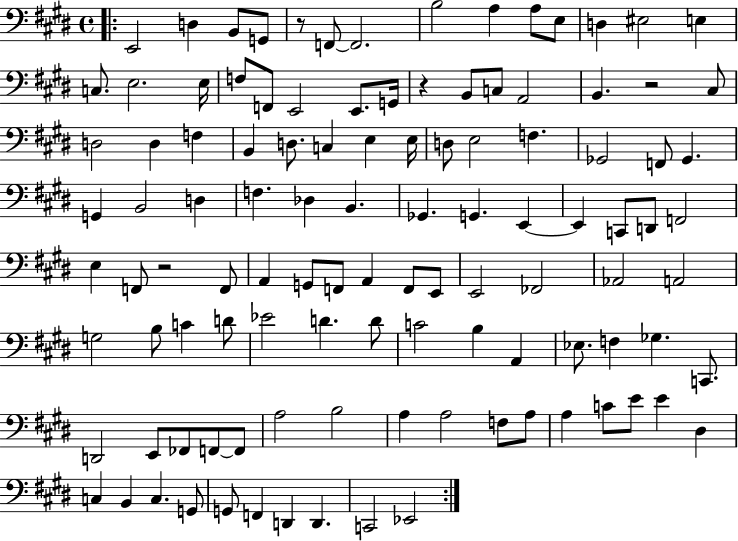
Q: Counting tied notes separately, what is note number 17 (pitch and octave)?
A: F3